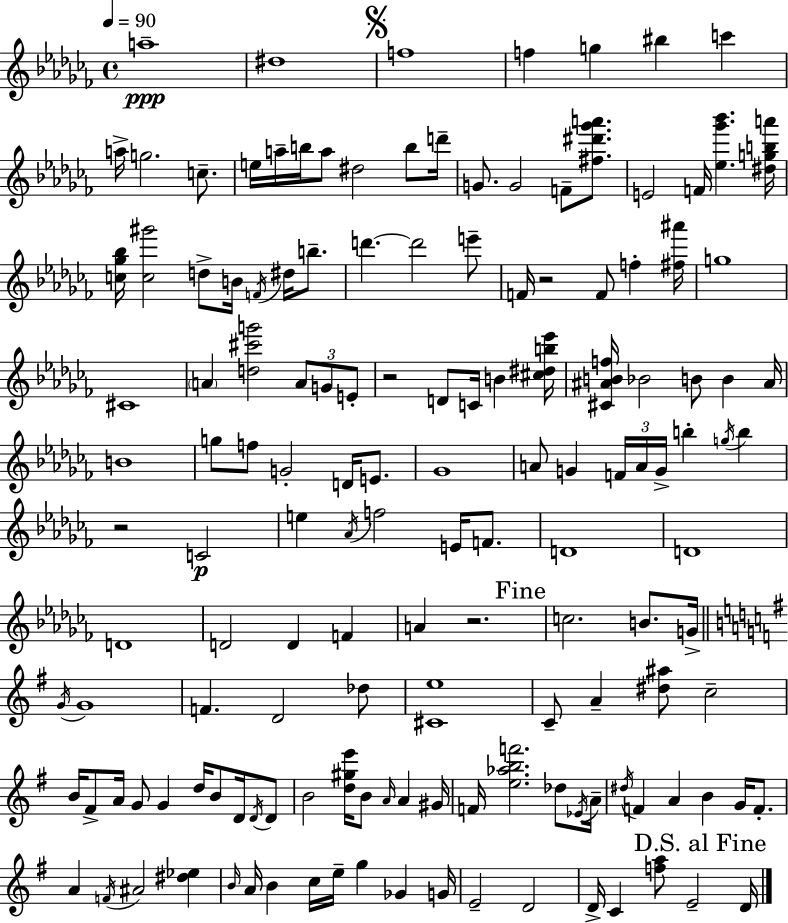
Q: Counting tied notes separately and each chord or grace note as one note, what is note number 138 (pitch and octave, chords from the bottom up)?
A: D4